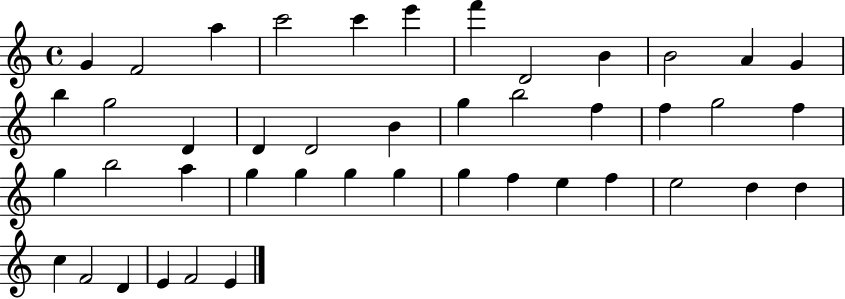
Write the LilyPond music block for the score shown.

{
  \clef treble
  \time 4/4
  \defaultTimeSignature
  \key c \major
  g'4 f'2 a''4 | c'''2 c'''4 e'''4 | f'''4 d'2 b'4 | b'2 a'4 g'4 | \break b''4 g''2 d'4 | d'4 d'2 b'4 | g''4 b''2 f''4 | f''4 g''2 f''4 | \break g''4 b''2 a''4 | g''4 g''4 g''4 g''4 | g''4 f''4 e''4 f''4 | e''2 d''4 d''4 | \break c''4 f'2 d'4 | e'4 f'2 e'4 | \bar "|."
}